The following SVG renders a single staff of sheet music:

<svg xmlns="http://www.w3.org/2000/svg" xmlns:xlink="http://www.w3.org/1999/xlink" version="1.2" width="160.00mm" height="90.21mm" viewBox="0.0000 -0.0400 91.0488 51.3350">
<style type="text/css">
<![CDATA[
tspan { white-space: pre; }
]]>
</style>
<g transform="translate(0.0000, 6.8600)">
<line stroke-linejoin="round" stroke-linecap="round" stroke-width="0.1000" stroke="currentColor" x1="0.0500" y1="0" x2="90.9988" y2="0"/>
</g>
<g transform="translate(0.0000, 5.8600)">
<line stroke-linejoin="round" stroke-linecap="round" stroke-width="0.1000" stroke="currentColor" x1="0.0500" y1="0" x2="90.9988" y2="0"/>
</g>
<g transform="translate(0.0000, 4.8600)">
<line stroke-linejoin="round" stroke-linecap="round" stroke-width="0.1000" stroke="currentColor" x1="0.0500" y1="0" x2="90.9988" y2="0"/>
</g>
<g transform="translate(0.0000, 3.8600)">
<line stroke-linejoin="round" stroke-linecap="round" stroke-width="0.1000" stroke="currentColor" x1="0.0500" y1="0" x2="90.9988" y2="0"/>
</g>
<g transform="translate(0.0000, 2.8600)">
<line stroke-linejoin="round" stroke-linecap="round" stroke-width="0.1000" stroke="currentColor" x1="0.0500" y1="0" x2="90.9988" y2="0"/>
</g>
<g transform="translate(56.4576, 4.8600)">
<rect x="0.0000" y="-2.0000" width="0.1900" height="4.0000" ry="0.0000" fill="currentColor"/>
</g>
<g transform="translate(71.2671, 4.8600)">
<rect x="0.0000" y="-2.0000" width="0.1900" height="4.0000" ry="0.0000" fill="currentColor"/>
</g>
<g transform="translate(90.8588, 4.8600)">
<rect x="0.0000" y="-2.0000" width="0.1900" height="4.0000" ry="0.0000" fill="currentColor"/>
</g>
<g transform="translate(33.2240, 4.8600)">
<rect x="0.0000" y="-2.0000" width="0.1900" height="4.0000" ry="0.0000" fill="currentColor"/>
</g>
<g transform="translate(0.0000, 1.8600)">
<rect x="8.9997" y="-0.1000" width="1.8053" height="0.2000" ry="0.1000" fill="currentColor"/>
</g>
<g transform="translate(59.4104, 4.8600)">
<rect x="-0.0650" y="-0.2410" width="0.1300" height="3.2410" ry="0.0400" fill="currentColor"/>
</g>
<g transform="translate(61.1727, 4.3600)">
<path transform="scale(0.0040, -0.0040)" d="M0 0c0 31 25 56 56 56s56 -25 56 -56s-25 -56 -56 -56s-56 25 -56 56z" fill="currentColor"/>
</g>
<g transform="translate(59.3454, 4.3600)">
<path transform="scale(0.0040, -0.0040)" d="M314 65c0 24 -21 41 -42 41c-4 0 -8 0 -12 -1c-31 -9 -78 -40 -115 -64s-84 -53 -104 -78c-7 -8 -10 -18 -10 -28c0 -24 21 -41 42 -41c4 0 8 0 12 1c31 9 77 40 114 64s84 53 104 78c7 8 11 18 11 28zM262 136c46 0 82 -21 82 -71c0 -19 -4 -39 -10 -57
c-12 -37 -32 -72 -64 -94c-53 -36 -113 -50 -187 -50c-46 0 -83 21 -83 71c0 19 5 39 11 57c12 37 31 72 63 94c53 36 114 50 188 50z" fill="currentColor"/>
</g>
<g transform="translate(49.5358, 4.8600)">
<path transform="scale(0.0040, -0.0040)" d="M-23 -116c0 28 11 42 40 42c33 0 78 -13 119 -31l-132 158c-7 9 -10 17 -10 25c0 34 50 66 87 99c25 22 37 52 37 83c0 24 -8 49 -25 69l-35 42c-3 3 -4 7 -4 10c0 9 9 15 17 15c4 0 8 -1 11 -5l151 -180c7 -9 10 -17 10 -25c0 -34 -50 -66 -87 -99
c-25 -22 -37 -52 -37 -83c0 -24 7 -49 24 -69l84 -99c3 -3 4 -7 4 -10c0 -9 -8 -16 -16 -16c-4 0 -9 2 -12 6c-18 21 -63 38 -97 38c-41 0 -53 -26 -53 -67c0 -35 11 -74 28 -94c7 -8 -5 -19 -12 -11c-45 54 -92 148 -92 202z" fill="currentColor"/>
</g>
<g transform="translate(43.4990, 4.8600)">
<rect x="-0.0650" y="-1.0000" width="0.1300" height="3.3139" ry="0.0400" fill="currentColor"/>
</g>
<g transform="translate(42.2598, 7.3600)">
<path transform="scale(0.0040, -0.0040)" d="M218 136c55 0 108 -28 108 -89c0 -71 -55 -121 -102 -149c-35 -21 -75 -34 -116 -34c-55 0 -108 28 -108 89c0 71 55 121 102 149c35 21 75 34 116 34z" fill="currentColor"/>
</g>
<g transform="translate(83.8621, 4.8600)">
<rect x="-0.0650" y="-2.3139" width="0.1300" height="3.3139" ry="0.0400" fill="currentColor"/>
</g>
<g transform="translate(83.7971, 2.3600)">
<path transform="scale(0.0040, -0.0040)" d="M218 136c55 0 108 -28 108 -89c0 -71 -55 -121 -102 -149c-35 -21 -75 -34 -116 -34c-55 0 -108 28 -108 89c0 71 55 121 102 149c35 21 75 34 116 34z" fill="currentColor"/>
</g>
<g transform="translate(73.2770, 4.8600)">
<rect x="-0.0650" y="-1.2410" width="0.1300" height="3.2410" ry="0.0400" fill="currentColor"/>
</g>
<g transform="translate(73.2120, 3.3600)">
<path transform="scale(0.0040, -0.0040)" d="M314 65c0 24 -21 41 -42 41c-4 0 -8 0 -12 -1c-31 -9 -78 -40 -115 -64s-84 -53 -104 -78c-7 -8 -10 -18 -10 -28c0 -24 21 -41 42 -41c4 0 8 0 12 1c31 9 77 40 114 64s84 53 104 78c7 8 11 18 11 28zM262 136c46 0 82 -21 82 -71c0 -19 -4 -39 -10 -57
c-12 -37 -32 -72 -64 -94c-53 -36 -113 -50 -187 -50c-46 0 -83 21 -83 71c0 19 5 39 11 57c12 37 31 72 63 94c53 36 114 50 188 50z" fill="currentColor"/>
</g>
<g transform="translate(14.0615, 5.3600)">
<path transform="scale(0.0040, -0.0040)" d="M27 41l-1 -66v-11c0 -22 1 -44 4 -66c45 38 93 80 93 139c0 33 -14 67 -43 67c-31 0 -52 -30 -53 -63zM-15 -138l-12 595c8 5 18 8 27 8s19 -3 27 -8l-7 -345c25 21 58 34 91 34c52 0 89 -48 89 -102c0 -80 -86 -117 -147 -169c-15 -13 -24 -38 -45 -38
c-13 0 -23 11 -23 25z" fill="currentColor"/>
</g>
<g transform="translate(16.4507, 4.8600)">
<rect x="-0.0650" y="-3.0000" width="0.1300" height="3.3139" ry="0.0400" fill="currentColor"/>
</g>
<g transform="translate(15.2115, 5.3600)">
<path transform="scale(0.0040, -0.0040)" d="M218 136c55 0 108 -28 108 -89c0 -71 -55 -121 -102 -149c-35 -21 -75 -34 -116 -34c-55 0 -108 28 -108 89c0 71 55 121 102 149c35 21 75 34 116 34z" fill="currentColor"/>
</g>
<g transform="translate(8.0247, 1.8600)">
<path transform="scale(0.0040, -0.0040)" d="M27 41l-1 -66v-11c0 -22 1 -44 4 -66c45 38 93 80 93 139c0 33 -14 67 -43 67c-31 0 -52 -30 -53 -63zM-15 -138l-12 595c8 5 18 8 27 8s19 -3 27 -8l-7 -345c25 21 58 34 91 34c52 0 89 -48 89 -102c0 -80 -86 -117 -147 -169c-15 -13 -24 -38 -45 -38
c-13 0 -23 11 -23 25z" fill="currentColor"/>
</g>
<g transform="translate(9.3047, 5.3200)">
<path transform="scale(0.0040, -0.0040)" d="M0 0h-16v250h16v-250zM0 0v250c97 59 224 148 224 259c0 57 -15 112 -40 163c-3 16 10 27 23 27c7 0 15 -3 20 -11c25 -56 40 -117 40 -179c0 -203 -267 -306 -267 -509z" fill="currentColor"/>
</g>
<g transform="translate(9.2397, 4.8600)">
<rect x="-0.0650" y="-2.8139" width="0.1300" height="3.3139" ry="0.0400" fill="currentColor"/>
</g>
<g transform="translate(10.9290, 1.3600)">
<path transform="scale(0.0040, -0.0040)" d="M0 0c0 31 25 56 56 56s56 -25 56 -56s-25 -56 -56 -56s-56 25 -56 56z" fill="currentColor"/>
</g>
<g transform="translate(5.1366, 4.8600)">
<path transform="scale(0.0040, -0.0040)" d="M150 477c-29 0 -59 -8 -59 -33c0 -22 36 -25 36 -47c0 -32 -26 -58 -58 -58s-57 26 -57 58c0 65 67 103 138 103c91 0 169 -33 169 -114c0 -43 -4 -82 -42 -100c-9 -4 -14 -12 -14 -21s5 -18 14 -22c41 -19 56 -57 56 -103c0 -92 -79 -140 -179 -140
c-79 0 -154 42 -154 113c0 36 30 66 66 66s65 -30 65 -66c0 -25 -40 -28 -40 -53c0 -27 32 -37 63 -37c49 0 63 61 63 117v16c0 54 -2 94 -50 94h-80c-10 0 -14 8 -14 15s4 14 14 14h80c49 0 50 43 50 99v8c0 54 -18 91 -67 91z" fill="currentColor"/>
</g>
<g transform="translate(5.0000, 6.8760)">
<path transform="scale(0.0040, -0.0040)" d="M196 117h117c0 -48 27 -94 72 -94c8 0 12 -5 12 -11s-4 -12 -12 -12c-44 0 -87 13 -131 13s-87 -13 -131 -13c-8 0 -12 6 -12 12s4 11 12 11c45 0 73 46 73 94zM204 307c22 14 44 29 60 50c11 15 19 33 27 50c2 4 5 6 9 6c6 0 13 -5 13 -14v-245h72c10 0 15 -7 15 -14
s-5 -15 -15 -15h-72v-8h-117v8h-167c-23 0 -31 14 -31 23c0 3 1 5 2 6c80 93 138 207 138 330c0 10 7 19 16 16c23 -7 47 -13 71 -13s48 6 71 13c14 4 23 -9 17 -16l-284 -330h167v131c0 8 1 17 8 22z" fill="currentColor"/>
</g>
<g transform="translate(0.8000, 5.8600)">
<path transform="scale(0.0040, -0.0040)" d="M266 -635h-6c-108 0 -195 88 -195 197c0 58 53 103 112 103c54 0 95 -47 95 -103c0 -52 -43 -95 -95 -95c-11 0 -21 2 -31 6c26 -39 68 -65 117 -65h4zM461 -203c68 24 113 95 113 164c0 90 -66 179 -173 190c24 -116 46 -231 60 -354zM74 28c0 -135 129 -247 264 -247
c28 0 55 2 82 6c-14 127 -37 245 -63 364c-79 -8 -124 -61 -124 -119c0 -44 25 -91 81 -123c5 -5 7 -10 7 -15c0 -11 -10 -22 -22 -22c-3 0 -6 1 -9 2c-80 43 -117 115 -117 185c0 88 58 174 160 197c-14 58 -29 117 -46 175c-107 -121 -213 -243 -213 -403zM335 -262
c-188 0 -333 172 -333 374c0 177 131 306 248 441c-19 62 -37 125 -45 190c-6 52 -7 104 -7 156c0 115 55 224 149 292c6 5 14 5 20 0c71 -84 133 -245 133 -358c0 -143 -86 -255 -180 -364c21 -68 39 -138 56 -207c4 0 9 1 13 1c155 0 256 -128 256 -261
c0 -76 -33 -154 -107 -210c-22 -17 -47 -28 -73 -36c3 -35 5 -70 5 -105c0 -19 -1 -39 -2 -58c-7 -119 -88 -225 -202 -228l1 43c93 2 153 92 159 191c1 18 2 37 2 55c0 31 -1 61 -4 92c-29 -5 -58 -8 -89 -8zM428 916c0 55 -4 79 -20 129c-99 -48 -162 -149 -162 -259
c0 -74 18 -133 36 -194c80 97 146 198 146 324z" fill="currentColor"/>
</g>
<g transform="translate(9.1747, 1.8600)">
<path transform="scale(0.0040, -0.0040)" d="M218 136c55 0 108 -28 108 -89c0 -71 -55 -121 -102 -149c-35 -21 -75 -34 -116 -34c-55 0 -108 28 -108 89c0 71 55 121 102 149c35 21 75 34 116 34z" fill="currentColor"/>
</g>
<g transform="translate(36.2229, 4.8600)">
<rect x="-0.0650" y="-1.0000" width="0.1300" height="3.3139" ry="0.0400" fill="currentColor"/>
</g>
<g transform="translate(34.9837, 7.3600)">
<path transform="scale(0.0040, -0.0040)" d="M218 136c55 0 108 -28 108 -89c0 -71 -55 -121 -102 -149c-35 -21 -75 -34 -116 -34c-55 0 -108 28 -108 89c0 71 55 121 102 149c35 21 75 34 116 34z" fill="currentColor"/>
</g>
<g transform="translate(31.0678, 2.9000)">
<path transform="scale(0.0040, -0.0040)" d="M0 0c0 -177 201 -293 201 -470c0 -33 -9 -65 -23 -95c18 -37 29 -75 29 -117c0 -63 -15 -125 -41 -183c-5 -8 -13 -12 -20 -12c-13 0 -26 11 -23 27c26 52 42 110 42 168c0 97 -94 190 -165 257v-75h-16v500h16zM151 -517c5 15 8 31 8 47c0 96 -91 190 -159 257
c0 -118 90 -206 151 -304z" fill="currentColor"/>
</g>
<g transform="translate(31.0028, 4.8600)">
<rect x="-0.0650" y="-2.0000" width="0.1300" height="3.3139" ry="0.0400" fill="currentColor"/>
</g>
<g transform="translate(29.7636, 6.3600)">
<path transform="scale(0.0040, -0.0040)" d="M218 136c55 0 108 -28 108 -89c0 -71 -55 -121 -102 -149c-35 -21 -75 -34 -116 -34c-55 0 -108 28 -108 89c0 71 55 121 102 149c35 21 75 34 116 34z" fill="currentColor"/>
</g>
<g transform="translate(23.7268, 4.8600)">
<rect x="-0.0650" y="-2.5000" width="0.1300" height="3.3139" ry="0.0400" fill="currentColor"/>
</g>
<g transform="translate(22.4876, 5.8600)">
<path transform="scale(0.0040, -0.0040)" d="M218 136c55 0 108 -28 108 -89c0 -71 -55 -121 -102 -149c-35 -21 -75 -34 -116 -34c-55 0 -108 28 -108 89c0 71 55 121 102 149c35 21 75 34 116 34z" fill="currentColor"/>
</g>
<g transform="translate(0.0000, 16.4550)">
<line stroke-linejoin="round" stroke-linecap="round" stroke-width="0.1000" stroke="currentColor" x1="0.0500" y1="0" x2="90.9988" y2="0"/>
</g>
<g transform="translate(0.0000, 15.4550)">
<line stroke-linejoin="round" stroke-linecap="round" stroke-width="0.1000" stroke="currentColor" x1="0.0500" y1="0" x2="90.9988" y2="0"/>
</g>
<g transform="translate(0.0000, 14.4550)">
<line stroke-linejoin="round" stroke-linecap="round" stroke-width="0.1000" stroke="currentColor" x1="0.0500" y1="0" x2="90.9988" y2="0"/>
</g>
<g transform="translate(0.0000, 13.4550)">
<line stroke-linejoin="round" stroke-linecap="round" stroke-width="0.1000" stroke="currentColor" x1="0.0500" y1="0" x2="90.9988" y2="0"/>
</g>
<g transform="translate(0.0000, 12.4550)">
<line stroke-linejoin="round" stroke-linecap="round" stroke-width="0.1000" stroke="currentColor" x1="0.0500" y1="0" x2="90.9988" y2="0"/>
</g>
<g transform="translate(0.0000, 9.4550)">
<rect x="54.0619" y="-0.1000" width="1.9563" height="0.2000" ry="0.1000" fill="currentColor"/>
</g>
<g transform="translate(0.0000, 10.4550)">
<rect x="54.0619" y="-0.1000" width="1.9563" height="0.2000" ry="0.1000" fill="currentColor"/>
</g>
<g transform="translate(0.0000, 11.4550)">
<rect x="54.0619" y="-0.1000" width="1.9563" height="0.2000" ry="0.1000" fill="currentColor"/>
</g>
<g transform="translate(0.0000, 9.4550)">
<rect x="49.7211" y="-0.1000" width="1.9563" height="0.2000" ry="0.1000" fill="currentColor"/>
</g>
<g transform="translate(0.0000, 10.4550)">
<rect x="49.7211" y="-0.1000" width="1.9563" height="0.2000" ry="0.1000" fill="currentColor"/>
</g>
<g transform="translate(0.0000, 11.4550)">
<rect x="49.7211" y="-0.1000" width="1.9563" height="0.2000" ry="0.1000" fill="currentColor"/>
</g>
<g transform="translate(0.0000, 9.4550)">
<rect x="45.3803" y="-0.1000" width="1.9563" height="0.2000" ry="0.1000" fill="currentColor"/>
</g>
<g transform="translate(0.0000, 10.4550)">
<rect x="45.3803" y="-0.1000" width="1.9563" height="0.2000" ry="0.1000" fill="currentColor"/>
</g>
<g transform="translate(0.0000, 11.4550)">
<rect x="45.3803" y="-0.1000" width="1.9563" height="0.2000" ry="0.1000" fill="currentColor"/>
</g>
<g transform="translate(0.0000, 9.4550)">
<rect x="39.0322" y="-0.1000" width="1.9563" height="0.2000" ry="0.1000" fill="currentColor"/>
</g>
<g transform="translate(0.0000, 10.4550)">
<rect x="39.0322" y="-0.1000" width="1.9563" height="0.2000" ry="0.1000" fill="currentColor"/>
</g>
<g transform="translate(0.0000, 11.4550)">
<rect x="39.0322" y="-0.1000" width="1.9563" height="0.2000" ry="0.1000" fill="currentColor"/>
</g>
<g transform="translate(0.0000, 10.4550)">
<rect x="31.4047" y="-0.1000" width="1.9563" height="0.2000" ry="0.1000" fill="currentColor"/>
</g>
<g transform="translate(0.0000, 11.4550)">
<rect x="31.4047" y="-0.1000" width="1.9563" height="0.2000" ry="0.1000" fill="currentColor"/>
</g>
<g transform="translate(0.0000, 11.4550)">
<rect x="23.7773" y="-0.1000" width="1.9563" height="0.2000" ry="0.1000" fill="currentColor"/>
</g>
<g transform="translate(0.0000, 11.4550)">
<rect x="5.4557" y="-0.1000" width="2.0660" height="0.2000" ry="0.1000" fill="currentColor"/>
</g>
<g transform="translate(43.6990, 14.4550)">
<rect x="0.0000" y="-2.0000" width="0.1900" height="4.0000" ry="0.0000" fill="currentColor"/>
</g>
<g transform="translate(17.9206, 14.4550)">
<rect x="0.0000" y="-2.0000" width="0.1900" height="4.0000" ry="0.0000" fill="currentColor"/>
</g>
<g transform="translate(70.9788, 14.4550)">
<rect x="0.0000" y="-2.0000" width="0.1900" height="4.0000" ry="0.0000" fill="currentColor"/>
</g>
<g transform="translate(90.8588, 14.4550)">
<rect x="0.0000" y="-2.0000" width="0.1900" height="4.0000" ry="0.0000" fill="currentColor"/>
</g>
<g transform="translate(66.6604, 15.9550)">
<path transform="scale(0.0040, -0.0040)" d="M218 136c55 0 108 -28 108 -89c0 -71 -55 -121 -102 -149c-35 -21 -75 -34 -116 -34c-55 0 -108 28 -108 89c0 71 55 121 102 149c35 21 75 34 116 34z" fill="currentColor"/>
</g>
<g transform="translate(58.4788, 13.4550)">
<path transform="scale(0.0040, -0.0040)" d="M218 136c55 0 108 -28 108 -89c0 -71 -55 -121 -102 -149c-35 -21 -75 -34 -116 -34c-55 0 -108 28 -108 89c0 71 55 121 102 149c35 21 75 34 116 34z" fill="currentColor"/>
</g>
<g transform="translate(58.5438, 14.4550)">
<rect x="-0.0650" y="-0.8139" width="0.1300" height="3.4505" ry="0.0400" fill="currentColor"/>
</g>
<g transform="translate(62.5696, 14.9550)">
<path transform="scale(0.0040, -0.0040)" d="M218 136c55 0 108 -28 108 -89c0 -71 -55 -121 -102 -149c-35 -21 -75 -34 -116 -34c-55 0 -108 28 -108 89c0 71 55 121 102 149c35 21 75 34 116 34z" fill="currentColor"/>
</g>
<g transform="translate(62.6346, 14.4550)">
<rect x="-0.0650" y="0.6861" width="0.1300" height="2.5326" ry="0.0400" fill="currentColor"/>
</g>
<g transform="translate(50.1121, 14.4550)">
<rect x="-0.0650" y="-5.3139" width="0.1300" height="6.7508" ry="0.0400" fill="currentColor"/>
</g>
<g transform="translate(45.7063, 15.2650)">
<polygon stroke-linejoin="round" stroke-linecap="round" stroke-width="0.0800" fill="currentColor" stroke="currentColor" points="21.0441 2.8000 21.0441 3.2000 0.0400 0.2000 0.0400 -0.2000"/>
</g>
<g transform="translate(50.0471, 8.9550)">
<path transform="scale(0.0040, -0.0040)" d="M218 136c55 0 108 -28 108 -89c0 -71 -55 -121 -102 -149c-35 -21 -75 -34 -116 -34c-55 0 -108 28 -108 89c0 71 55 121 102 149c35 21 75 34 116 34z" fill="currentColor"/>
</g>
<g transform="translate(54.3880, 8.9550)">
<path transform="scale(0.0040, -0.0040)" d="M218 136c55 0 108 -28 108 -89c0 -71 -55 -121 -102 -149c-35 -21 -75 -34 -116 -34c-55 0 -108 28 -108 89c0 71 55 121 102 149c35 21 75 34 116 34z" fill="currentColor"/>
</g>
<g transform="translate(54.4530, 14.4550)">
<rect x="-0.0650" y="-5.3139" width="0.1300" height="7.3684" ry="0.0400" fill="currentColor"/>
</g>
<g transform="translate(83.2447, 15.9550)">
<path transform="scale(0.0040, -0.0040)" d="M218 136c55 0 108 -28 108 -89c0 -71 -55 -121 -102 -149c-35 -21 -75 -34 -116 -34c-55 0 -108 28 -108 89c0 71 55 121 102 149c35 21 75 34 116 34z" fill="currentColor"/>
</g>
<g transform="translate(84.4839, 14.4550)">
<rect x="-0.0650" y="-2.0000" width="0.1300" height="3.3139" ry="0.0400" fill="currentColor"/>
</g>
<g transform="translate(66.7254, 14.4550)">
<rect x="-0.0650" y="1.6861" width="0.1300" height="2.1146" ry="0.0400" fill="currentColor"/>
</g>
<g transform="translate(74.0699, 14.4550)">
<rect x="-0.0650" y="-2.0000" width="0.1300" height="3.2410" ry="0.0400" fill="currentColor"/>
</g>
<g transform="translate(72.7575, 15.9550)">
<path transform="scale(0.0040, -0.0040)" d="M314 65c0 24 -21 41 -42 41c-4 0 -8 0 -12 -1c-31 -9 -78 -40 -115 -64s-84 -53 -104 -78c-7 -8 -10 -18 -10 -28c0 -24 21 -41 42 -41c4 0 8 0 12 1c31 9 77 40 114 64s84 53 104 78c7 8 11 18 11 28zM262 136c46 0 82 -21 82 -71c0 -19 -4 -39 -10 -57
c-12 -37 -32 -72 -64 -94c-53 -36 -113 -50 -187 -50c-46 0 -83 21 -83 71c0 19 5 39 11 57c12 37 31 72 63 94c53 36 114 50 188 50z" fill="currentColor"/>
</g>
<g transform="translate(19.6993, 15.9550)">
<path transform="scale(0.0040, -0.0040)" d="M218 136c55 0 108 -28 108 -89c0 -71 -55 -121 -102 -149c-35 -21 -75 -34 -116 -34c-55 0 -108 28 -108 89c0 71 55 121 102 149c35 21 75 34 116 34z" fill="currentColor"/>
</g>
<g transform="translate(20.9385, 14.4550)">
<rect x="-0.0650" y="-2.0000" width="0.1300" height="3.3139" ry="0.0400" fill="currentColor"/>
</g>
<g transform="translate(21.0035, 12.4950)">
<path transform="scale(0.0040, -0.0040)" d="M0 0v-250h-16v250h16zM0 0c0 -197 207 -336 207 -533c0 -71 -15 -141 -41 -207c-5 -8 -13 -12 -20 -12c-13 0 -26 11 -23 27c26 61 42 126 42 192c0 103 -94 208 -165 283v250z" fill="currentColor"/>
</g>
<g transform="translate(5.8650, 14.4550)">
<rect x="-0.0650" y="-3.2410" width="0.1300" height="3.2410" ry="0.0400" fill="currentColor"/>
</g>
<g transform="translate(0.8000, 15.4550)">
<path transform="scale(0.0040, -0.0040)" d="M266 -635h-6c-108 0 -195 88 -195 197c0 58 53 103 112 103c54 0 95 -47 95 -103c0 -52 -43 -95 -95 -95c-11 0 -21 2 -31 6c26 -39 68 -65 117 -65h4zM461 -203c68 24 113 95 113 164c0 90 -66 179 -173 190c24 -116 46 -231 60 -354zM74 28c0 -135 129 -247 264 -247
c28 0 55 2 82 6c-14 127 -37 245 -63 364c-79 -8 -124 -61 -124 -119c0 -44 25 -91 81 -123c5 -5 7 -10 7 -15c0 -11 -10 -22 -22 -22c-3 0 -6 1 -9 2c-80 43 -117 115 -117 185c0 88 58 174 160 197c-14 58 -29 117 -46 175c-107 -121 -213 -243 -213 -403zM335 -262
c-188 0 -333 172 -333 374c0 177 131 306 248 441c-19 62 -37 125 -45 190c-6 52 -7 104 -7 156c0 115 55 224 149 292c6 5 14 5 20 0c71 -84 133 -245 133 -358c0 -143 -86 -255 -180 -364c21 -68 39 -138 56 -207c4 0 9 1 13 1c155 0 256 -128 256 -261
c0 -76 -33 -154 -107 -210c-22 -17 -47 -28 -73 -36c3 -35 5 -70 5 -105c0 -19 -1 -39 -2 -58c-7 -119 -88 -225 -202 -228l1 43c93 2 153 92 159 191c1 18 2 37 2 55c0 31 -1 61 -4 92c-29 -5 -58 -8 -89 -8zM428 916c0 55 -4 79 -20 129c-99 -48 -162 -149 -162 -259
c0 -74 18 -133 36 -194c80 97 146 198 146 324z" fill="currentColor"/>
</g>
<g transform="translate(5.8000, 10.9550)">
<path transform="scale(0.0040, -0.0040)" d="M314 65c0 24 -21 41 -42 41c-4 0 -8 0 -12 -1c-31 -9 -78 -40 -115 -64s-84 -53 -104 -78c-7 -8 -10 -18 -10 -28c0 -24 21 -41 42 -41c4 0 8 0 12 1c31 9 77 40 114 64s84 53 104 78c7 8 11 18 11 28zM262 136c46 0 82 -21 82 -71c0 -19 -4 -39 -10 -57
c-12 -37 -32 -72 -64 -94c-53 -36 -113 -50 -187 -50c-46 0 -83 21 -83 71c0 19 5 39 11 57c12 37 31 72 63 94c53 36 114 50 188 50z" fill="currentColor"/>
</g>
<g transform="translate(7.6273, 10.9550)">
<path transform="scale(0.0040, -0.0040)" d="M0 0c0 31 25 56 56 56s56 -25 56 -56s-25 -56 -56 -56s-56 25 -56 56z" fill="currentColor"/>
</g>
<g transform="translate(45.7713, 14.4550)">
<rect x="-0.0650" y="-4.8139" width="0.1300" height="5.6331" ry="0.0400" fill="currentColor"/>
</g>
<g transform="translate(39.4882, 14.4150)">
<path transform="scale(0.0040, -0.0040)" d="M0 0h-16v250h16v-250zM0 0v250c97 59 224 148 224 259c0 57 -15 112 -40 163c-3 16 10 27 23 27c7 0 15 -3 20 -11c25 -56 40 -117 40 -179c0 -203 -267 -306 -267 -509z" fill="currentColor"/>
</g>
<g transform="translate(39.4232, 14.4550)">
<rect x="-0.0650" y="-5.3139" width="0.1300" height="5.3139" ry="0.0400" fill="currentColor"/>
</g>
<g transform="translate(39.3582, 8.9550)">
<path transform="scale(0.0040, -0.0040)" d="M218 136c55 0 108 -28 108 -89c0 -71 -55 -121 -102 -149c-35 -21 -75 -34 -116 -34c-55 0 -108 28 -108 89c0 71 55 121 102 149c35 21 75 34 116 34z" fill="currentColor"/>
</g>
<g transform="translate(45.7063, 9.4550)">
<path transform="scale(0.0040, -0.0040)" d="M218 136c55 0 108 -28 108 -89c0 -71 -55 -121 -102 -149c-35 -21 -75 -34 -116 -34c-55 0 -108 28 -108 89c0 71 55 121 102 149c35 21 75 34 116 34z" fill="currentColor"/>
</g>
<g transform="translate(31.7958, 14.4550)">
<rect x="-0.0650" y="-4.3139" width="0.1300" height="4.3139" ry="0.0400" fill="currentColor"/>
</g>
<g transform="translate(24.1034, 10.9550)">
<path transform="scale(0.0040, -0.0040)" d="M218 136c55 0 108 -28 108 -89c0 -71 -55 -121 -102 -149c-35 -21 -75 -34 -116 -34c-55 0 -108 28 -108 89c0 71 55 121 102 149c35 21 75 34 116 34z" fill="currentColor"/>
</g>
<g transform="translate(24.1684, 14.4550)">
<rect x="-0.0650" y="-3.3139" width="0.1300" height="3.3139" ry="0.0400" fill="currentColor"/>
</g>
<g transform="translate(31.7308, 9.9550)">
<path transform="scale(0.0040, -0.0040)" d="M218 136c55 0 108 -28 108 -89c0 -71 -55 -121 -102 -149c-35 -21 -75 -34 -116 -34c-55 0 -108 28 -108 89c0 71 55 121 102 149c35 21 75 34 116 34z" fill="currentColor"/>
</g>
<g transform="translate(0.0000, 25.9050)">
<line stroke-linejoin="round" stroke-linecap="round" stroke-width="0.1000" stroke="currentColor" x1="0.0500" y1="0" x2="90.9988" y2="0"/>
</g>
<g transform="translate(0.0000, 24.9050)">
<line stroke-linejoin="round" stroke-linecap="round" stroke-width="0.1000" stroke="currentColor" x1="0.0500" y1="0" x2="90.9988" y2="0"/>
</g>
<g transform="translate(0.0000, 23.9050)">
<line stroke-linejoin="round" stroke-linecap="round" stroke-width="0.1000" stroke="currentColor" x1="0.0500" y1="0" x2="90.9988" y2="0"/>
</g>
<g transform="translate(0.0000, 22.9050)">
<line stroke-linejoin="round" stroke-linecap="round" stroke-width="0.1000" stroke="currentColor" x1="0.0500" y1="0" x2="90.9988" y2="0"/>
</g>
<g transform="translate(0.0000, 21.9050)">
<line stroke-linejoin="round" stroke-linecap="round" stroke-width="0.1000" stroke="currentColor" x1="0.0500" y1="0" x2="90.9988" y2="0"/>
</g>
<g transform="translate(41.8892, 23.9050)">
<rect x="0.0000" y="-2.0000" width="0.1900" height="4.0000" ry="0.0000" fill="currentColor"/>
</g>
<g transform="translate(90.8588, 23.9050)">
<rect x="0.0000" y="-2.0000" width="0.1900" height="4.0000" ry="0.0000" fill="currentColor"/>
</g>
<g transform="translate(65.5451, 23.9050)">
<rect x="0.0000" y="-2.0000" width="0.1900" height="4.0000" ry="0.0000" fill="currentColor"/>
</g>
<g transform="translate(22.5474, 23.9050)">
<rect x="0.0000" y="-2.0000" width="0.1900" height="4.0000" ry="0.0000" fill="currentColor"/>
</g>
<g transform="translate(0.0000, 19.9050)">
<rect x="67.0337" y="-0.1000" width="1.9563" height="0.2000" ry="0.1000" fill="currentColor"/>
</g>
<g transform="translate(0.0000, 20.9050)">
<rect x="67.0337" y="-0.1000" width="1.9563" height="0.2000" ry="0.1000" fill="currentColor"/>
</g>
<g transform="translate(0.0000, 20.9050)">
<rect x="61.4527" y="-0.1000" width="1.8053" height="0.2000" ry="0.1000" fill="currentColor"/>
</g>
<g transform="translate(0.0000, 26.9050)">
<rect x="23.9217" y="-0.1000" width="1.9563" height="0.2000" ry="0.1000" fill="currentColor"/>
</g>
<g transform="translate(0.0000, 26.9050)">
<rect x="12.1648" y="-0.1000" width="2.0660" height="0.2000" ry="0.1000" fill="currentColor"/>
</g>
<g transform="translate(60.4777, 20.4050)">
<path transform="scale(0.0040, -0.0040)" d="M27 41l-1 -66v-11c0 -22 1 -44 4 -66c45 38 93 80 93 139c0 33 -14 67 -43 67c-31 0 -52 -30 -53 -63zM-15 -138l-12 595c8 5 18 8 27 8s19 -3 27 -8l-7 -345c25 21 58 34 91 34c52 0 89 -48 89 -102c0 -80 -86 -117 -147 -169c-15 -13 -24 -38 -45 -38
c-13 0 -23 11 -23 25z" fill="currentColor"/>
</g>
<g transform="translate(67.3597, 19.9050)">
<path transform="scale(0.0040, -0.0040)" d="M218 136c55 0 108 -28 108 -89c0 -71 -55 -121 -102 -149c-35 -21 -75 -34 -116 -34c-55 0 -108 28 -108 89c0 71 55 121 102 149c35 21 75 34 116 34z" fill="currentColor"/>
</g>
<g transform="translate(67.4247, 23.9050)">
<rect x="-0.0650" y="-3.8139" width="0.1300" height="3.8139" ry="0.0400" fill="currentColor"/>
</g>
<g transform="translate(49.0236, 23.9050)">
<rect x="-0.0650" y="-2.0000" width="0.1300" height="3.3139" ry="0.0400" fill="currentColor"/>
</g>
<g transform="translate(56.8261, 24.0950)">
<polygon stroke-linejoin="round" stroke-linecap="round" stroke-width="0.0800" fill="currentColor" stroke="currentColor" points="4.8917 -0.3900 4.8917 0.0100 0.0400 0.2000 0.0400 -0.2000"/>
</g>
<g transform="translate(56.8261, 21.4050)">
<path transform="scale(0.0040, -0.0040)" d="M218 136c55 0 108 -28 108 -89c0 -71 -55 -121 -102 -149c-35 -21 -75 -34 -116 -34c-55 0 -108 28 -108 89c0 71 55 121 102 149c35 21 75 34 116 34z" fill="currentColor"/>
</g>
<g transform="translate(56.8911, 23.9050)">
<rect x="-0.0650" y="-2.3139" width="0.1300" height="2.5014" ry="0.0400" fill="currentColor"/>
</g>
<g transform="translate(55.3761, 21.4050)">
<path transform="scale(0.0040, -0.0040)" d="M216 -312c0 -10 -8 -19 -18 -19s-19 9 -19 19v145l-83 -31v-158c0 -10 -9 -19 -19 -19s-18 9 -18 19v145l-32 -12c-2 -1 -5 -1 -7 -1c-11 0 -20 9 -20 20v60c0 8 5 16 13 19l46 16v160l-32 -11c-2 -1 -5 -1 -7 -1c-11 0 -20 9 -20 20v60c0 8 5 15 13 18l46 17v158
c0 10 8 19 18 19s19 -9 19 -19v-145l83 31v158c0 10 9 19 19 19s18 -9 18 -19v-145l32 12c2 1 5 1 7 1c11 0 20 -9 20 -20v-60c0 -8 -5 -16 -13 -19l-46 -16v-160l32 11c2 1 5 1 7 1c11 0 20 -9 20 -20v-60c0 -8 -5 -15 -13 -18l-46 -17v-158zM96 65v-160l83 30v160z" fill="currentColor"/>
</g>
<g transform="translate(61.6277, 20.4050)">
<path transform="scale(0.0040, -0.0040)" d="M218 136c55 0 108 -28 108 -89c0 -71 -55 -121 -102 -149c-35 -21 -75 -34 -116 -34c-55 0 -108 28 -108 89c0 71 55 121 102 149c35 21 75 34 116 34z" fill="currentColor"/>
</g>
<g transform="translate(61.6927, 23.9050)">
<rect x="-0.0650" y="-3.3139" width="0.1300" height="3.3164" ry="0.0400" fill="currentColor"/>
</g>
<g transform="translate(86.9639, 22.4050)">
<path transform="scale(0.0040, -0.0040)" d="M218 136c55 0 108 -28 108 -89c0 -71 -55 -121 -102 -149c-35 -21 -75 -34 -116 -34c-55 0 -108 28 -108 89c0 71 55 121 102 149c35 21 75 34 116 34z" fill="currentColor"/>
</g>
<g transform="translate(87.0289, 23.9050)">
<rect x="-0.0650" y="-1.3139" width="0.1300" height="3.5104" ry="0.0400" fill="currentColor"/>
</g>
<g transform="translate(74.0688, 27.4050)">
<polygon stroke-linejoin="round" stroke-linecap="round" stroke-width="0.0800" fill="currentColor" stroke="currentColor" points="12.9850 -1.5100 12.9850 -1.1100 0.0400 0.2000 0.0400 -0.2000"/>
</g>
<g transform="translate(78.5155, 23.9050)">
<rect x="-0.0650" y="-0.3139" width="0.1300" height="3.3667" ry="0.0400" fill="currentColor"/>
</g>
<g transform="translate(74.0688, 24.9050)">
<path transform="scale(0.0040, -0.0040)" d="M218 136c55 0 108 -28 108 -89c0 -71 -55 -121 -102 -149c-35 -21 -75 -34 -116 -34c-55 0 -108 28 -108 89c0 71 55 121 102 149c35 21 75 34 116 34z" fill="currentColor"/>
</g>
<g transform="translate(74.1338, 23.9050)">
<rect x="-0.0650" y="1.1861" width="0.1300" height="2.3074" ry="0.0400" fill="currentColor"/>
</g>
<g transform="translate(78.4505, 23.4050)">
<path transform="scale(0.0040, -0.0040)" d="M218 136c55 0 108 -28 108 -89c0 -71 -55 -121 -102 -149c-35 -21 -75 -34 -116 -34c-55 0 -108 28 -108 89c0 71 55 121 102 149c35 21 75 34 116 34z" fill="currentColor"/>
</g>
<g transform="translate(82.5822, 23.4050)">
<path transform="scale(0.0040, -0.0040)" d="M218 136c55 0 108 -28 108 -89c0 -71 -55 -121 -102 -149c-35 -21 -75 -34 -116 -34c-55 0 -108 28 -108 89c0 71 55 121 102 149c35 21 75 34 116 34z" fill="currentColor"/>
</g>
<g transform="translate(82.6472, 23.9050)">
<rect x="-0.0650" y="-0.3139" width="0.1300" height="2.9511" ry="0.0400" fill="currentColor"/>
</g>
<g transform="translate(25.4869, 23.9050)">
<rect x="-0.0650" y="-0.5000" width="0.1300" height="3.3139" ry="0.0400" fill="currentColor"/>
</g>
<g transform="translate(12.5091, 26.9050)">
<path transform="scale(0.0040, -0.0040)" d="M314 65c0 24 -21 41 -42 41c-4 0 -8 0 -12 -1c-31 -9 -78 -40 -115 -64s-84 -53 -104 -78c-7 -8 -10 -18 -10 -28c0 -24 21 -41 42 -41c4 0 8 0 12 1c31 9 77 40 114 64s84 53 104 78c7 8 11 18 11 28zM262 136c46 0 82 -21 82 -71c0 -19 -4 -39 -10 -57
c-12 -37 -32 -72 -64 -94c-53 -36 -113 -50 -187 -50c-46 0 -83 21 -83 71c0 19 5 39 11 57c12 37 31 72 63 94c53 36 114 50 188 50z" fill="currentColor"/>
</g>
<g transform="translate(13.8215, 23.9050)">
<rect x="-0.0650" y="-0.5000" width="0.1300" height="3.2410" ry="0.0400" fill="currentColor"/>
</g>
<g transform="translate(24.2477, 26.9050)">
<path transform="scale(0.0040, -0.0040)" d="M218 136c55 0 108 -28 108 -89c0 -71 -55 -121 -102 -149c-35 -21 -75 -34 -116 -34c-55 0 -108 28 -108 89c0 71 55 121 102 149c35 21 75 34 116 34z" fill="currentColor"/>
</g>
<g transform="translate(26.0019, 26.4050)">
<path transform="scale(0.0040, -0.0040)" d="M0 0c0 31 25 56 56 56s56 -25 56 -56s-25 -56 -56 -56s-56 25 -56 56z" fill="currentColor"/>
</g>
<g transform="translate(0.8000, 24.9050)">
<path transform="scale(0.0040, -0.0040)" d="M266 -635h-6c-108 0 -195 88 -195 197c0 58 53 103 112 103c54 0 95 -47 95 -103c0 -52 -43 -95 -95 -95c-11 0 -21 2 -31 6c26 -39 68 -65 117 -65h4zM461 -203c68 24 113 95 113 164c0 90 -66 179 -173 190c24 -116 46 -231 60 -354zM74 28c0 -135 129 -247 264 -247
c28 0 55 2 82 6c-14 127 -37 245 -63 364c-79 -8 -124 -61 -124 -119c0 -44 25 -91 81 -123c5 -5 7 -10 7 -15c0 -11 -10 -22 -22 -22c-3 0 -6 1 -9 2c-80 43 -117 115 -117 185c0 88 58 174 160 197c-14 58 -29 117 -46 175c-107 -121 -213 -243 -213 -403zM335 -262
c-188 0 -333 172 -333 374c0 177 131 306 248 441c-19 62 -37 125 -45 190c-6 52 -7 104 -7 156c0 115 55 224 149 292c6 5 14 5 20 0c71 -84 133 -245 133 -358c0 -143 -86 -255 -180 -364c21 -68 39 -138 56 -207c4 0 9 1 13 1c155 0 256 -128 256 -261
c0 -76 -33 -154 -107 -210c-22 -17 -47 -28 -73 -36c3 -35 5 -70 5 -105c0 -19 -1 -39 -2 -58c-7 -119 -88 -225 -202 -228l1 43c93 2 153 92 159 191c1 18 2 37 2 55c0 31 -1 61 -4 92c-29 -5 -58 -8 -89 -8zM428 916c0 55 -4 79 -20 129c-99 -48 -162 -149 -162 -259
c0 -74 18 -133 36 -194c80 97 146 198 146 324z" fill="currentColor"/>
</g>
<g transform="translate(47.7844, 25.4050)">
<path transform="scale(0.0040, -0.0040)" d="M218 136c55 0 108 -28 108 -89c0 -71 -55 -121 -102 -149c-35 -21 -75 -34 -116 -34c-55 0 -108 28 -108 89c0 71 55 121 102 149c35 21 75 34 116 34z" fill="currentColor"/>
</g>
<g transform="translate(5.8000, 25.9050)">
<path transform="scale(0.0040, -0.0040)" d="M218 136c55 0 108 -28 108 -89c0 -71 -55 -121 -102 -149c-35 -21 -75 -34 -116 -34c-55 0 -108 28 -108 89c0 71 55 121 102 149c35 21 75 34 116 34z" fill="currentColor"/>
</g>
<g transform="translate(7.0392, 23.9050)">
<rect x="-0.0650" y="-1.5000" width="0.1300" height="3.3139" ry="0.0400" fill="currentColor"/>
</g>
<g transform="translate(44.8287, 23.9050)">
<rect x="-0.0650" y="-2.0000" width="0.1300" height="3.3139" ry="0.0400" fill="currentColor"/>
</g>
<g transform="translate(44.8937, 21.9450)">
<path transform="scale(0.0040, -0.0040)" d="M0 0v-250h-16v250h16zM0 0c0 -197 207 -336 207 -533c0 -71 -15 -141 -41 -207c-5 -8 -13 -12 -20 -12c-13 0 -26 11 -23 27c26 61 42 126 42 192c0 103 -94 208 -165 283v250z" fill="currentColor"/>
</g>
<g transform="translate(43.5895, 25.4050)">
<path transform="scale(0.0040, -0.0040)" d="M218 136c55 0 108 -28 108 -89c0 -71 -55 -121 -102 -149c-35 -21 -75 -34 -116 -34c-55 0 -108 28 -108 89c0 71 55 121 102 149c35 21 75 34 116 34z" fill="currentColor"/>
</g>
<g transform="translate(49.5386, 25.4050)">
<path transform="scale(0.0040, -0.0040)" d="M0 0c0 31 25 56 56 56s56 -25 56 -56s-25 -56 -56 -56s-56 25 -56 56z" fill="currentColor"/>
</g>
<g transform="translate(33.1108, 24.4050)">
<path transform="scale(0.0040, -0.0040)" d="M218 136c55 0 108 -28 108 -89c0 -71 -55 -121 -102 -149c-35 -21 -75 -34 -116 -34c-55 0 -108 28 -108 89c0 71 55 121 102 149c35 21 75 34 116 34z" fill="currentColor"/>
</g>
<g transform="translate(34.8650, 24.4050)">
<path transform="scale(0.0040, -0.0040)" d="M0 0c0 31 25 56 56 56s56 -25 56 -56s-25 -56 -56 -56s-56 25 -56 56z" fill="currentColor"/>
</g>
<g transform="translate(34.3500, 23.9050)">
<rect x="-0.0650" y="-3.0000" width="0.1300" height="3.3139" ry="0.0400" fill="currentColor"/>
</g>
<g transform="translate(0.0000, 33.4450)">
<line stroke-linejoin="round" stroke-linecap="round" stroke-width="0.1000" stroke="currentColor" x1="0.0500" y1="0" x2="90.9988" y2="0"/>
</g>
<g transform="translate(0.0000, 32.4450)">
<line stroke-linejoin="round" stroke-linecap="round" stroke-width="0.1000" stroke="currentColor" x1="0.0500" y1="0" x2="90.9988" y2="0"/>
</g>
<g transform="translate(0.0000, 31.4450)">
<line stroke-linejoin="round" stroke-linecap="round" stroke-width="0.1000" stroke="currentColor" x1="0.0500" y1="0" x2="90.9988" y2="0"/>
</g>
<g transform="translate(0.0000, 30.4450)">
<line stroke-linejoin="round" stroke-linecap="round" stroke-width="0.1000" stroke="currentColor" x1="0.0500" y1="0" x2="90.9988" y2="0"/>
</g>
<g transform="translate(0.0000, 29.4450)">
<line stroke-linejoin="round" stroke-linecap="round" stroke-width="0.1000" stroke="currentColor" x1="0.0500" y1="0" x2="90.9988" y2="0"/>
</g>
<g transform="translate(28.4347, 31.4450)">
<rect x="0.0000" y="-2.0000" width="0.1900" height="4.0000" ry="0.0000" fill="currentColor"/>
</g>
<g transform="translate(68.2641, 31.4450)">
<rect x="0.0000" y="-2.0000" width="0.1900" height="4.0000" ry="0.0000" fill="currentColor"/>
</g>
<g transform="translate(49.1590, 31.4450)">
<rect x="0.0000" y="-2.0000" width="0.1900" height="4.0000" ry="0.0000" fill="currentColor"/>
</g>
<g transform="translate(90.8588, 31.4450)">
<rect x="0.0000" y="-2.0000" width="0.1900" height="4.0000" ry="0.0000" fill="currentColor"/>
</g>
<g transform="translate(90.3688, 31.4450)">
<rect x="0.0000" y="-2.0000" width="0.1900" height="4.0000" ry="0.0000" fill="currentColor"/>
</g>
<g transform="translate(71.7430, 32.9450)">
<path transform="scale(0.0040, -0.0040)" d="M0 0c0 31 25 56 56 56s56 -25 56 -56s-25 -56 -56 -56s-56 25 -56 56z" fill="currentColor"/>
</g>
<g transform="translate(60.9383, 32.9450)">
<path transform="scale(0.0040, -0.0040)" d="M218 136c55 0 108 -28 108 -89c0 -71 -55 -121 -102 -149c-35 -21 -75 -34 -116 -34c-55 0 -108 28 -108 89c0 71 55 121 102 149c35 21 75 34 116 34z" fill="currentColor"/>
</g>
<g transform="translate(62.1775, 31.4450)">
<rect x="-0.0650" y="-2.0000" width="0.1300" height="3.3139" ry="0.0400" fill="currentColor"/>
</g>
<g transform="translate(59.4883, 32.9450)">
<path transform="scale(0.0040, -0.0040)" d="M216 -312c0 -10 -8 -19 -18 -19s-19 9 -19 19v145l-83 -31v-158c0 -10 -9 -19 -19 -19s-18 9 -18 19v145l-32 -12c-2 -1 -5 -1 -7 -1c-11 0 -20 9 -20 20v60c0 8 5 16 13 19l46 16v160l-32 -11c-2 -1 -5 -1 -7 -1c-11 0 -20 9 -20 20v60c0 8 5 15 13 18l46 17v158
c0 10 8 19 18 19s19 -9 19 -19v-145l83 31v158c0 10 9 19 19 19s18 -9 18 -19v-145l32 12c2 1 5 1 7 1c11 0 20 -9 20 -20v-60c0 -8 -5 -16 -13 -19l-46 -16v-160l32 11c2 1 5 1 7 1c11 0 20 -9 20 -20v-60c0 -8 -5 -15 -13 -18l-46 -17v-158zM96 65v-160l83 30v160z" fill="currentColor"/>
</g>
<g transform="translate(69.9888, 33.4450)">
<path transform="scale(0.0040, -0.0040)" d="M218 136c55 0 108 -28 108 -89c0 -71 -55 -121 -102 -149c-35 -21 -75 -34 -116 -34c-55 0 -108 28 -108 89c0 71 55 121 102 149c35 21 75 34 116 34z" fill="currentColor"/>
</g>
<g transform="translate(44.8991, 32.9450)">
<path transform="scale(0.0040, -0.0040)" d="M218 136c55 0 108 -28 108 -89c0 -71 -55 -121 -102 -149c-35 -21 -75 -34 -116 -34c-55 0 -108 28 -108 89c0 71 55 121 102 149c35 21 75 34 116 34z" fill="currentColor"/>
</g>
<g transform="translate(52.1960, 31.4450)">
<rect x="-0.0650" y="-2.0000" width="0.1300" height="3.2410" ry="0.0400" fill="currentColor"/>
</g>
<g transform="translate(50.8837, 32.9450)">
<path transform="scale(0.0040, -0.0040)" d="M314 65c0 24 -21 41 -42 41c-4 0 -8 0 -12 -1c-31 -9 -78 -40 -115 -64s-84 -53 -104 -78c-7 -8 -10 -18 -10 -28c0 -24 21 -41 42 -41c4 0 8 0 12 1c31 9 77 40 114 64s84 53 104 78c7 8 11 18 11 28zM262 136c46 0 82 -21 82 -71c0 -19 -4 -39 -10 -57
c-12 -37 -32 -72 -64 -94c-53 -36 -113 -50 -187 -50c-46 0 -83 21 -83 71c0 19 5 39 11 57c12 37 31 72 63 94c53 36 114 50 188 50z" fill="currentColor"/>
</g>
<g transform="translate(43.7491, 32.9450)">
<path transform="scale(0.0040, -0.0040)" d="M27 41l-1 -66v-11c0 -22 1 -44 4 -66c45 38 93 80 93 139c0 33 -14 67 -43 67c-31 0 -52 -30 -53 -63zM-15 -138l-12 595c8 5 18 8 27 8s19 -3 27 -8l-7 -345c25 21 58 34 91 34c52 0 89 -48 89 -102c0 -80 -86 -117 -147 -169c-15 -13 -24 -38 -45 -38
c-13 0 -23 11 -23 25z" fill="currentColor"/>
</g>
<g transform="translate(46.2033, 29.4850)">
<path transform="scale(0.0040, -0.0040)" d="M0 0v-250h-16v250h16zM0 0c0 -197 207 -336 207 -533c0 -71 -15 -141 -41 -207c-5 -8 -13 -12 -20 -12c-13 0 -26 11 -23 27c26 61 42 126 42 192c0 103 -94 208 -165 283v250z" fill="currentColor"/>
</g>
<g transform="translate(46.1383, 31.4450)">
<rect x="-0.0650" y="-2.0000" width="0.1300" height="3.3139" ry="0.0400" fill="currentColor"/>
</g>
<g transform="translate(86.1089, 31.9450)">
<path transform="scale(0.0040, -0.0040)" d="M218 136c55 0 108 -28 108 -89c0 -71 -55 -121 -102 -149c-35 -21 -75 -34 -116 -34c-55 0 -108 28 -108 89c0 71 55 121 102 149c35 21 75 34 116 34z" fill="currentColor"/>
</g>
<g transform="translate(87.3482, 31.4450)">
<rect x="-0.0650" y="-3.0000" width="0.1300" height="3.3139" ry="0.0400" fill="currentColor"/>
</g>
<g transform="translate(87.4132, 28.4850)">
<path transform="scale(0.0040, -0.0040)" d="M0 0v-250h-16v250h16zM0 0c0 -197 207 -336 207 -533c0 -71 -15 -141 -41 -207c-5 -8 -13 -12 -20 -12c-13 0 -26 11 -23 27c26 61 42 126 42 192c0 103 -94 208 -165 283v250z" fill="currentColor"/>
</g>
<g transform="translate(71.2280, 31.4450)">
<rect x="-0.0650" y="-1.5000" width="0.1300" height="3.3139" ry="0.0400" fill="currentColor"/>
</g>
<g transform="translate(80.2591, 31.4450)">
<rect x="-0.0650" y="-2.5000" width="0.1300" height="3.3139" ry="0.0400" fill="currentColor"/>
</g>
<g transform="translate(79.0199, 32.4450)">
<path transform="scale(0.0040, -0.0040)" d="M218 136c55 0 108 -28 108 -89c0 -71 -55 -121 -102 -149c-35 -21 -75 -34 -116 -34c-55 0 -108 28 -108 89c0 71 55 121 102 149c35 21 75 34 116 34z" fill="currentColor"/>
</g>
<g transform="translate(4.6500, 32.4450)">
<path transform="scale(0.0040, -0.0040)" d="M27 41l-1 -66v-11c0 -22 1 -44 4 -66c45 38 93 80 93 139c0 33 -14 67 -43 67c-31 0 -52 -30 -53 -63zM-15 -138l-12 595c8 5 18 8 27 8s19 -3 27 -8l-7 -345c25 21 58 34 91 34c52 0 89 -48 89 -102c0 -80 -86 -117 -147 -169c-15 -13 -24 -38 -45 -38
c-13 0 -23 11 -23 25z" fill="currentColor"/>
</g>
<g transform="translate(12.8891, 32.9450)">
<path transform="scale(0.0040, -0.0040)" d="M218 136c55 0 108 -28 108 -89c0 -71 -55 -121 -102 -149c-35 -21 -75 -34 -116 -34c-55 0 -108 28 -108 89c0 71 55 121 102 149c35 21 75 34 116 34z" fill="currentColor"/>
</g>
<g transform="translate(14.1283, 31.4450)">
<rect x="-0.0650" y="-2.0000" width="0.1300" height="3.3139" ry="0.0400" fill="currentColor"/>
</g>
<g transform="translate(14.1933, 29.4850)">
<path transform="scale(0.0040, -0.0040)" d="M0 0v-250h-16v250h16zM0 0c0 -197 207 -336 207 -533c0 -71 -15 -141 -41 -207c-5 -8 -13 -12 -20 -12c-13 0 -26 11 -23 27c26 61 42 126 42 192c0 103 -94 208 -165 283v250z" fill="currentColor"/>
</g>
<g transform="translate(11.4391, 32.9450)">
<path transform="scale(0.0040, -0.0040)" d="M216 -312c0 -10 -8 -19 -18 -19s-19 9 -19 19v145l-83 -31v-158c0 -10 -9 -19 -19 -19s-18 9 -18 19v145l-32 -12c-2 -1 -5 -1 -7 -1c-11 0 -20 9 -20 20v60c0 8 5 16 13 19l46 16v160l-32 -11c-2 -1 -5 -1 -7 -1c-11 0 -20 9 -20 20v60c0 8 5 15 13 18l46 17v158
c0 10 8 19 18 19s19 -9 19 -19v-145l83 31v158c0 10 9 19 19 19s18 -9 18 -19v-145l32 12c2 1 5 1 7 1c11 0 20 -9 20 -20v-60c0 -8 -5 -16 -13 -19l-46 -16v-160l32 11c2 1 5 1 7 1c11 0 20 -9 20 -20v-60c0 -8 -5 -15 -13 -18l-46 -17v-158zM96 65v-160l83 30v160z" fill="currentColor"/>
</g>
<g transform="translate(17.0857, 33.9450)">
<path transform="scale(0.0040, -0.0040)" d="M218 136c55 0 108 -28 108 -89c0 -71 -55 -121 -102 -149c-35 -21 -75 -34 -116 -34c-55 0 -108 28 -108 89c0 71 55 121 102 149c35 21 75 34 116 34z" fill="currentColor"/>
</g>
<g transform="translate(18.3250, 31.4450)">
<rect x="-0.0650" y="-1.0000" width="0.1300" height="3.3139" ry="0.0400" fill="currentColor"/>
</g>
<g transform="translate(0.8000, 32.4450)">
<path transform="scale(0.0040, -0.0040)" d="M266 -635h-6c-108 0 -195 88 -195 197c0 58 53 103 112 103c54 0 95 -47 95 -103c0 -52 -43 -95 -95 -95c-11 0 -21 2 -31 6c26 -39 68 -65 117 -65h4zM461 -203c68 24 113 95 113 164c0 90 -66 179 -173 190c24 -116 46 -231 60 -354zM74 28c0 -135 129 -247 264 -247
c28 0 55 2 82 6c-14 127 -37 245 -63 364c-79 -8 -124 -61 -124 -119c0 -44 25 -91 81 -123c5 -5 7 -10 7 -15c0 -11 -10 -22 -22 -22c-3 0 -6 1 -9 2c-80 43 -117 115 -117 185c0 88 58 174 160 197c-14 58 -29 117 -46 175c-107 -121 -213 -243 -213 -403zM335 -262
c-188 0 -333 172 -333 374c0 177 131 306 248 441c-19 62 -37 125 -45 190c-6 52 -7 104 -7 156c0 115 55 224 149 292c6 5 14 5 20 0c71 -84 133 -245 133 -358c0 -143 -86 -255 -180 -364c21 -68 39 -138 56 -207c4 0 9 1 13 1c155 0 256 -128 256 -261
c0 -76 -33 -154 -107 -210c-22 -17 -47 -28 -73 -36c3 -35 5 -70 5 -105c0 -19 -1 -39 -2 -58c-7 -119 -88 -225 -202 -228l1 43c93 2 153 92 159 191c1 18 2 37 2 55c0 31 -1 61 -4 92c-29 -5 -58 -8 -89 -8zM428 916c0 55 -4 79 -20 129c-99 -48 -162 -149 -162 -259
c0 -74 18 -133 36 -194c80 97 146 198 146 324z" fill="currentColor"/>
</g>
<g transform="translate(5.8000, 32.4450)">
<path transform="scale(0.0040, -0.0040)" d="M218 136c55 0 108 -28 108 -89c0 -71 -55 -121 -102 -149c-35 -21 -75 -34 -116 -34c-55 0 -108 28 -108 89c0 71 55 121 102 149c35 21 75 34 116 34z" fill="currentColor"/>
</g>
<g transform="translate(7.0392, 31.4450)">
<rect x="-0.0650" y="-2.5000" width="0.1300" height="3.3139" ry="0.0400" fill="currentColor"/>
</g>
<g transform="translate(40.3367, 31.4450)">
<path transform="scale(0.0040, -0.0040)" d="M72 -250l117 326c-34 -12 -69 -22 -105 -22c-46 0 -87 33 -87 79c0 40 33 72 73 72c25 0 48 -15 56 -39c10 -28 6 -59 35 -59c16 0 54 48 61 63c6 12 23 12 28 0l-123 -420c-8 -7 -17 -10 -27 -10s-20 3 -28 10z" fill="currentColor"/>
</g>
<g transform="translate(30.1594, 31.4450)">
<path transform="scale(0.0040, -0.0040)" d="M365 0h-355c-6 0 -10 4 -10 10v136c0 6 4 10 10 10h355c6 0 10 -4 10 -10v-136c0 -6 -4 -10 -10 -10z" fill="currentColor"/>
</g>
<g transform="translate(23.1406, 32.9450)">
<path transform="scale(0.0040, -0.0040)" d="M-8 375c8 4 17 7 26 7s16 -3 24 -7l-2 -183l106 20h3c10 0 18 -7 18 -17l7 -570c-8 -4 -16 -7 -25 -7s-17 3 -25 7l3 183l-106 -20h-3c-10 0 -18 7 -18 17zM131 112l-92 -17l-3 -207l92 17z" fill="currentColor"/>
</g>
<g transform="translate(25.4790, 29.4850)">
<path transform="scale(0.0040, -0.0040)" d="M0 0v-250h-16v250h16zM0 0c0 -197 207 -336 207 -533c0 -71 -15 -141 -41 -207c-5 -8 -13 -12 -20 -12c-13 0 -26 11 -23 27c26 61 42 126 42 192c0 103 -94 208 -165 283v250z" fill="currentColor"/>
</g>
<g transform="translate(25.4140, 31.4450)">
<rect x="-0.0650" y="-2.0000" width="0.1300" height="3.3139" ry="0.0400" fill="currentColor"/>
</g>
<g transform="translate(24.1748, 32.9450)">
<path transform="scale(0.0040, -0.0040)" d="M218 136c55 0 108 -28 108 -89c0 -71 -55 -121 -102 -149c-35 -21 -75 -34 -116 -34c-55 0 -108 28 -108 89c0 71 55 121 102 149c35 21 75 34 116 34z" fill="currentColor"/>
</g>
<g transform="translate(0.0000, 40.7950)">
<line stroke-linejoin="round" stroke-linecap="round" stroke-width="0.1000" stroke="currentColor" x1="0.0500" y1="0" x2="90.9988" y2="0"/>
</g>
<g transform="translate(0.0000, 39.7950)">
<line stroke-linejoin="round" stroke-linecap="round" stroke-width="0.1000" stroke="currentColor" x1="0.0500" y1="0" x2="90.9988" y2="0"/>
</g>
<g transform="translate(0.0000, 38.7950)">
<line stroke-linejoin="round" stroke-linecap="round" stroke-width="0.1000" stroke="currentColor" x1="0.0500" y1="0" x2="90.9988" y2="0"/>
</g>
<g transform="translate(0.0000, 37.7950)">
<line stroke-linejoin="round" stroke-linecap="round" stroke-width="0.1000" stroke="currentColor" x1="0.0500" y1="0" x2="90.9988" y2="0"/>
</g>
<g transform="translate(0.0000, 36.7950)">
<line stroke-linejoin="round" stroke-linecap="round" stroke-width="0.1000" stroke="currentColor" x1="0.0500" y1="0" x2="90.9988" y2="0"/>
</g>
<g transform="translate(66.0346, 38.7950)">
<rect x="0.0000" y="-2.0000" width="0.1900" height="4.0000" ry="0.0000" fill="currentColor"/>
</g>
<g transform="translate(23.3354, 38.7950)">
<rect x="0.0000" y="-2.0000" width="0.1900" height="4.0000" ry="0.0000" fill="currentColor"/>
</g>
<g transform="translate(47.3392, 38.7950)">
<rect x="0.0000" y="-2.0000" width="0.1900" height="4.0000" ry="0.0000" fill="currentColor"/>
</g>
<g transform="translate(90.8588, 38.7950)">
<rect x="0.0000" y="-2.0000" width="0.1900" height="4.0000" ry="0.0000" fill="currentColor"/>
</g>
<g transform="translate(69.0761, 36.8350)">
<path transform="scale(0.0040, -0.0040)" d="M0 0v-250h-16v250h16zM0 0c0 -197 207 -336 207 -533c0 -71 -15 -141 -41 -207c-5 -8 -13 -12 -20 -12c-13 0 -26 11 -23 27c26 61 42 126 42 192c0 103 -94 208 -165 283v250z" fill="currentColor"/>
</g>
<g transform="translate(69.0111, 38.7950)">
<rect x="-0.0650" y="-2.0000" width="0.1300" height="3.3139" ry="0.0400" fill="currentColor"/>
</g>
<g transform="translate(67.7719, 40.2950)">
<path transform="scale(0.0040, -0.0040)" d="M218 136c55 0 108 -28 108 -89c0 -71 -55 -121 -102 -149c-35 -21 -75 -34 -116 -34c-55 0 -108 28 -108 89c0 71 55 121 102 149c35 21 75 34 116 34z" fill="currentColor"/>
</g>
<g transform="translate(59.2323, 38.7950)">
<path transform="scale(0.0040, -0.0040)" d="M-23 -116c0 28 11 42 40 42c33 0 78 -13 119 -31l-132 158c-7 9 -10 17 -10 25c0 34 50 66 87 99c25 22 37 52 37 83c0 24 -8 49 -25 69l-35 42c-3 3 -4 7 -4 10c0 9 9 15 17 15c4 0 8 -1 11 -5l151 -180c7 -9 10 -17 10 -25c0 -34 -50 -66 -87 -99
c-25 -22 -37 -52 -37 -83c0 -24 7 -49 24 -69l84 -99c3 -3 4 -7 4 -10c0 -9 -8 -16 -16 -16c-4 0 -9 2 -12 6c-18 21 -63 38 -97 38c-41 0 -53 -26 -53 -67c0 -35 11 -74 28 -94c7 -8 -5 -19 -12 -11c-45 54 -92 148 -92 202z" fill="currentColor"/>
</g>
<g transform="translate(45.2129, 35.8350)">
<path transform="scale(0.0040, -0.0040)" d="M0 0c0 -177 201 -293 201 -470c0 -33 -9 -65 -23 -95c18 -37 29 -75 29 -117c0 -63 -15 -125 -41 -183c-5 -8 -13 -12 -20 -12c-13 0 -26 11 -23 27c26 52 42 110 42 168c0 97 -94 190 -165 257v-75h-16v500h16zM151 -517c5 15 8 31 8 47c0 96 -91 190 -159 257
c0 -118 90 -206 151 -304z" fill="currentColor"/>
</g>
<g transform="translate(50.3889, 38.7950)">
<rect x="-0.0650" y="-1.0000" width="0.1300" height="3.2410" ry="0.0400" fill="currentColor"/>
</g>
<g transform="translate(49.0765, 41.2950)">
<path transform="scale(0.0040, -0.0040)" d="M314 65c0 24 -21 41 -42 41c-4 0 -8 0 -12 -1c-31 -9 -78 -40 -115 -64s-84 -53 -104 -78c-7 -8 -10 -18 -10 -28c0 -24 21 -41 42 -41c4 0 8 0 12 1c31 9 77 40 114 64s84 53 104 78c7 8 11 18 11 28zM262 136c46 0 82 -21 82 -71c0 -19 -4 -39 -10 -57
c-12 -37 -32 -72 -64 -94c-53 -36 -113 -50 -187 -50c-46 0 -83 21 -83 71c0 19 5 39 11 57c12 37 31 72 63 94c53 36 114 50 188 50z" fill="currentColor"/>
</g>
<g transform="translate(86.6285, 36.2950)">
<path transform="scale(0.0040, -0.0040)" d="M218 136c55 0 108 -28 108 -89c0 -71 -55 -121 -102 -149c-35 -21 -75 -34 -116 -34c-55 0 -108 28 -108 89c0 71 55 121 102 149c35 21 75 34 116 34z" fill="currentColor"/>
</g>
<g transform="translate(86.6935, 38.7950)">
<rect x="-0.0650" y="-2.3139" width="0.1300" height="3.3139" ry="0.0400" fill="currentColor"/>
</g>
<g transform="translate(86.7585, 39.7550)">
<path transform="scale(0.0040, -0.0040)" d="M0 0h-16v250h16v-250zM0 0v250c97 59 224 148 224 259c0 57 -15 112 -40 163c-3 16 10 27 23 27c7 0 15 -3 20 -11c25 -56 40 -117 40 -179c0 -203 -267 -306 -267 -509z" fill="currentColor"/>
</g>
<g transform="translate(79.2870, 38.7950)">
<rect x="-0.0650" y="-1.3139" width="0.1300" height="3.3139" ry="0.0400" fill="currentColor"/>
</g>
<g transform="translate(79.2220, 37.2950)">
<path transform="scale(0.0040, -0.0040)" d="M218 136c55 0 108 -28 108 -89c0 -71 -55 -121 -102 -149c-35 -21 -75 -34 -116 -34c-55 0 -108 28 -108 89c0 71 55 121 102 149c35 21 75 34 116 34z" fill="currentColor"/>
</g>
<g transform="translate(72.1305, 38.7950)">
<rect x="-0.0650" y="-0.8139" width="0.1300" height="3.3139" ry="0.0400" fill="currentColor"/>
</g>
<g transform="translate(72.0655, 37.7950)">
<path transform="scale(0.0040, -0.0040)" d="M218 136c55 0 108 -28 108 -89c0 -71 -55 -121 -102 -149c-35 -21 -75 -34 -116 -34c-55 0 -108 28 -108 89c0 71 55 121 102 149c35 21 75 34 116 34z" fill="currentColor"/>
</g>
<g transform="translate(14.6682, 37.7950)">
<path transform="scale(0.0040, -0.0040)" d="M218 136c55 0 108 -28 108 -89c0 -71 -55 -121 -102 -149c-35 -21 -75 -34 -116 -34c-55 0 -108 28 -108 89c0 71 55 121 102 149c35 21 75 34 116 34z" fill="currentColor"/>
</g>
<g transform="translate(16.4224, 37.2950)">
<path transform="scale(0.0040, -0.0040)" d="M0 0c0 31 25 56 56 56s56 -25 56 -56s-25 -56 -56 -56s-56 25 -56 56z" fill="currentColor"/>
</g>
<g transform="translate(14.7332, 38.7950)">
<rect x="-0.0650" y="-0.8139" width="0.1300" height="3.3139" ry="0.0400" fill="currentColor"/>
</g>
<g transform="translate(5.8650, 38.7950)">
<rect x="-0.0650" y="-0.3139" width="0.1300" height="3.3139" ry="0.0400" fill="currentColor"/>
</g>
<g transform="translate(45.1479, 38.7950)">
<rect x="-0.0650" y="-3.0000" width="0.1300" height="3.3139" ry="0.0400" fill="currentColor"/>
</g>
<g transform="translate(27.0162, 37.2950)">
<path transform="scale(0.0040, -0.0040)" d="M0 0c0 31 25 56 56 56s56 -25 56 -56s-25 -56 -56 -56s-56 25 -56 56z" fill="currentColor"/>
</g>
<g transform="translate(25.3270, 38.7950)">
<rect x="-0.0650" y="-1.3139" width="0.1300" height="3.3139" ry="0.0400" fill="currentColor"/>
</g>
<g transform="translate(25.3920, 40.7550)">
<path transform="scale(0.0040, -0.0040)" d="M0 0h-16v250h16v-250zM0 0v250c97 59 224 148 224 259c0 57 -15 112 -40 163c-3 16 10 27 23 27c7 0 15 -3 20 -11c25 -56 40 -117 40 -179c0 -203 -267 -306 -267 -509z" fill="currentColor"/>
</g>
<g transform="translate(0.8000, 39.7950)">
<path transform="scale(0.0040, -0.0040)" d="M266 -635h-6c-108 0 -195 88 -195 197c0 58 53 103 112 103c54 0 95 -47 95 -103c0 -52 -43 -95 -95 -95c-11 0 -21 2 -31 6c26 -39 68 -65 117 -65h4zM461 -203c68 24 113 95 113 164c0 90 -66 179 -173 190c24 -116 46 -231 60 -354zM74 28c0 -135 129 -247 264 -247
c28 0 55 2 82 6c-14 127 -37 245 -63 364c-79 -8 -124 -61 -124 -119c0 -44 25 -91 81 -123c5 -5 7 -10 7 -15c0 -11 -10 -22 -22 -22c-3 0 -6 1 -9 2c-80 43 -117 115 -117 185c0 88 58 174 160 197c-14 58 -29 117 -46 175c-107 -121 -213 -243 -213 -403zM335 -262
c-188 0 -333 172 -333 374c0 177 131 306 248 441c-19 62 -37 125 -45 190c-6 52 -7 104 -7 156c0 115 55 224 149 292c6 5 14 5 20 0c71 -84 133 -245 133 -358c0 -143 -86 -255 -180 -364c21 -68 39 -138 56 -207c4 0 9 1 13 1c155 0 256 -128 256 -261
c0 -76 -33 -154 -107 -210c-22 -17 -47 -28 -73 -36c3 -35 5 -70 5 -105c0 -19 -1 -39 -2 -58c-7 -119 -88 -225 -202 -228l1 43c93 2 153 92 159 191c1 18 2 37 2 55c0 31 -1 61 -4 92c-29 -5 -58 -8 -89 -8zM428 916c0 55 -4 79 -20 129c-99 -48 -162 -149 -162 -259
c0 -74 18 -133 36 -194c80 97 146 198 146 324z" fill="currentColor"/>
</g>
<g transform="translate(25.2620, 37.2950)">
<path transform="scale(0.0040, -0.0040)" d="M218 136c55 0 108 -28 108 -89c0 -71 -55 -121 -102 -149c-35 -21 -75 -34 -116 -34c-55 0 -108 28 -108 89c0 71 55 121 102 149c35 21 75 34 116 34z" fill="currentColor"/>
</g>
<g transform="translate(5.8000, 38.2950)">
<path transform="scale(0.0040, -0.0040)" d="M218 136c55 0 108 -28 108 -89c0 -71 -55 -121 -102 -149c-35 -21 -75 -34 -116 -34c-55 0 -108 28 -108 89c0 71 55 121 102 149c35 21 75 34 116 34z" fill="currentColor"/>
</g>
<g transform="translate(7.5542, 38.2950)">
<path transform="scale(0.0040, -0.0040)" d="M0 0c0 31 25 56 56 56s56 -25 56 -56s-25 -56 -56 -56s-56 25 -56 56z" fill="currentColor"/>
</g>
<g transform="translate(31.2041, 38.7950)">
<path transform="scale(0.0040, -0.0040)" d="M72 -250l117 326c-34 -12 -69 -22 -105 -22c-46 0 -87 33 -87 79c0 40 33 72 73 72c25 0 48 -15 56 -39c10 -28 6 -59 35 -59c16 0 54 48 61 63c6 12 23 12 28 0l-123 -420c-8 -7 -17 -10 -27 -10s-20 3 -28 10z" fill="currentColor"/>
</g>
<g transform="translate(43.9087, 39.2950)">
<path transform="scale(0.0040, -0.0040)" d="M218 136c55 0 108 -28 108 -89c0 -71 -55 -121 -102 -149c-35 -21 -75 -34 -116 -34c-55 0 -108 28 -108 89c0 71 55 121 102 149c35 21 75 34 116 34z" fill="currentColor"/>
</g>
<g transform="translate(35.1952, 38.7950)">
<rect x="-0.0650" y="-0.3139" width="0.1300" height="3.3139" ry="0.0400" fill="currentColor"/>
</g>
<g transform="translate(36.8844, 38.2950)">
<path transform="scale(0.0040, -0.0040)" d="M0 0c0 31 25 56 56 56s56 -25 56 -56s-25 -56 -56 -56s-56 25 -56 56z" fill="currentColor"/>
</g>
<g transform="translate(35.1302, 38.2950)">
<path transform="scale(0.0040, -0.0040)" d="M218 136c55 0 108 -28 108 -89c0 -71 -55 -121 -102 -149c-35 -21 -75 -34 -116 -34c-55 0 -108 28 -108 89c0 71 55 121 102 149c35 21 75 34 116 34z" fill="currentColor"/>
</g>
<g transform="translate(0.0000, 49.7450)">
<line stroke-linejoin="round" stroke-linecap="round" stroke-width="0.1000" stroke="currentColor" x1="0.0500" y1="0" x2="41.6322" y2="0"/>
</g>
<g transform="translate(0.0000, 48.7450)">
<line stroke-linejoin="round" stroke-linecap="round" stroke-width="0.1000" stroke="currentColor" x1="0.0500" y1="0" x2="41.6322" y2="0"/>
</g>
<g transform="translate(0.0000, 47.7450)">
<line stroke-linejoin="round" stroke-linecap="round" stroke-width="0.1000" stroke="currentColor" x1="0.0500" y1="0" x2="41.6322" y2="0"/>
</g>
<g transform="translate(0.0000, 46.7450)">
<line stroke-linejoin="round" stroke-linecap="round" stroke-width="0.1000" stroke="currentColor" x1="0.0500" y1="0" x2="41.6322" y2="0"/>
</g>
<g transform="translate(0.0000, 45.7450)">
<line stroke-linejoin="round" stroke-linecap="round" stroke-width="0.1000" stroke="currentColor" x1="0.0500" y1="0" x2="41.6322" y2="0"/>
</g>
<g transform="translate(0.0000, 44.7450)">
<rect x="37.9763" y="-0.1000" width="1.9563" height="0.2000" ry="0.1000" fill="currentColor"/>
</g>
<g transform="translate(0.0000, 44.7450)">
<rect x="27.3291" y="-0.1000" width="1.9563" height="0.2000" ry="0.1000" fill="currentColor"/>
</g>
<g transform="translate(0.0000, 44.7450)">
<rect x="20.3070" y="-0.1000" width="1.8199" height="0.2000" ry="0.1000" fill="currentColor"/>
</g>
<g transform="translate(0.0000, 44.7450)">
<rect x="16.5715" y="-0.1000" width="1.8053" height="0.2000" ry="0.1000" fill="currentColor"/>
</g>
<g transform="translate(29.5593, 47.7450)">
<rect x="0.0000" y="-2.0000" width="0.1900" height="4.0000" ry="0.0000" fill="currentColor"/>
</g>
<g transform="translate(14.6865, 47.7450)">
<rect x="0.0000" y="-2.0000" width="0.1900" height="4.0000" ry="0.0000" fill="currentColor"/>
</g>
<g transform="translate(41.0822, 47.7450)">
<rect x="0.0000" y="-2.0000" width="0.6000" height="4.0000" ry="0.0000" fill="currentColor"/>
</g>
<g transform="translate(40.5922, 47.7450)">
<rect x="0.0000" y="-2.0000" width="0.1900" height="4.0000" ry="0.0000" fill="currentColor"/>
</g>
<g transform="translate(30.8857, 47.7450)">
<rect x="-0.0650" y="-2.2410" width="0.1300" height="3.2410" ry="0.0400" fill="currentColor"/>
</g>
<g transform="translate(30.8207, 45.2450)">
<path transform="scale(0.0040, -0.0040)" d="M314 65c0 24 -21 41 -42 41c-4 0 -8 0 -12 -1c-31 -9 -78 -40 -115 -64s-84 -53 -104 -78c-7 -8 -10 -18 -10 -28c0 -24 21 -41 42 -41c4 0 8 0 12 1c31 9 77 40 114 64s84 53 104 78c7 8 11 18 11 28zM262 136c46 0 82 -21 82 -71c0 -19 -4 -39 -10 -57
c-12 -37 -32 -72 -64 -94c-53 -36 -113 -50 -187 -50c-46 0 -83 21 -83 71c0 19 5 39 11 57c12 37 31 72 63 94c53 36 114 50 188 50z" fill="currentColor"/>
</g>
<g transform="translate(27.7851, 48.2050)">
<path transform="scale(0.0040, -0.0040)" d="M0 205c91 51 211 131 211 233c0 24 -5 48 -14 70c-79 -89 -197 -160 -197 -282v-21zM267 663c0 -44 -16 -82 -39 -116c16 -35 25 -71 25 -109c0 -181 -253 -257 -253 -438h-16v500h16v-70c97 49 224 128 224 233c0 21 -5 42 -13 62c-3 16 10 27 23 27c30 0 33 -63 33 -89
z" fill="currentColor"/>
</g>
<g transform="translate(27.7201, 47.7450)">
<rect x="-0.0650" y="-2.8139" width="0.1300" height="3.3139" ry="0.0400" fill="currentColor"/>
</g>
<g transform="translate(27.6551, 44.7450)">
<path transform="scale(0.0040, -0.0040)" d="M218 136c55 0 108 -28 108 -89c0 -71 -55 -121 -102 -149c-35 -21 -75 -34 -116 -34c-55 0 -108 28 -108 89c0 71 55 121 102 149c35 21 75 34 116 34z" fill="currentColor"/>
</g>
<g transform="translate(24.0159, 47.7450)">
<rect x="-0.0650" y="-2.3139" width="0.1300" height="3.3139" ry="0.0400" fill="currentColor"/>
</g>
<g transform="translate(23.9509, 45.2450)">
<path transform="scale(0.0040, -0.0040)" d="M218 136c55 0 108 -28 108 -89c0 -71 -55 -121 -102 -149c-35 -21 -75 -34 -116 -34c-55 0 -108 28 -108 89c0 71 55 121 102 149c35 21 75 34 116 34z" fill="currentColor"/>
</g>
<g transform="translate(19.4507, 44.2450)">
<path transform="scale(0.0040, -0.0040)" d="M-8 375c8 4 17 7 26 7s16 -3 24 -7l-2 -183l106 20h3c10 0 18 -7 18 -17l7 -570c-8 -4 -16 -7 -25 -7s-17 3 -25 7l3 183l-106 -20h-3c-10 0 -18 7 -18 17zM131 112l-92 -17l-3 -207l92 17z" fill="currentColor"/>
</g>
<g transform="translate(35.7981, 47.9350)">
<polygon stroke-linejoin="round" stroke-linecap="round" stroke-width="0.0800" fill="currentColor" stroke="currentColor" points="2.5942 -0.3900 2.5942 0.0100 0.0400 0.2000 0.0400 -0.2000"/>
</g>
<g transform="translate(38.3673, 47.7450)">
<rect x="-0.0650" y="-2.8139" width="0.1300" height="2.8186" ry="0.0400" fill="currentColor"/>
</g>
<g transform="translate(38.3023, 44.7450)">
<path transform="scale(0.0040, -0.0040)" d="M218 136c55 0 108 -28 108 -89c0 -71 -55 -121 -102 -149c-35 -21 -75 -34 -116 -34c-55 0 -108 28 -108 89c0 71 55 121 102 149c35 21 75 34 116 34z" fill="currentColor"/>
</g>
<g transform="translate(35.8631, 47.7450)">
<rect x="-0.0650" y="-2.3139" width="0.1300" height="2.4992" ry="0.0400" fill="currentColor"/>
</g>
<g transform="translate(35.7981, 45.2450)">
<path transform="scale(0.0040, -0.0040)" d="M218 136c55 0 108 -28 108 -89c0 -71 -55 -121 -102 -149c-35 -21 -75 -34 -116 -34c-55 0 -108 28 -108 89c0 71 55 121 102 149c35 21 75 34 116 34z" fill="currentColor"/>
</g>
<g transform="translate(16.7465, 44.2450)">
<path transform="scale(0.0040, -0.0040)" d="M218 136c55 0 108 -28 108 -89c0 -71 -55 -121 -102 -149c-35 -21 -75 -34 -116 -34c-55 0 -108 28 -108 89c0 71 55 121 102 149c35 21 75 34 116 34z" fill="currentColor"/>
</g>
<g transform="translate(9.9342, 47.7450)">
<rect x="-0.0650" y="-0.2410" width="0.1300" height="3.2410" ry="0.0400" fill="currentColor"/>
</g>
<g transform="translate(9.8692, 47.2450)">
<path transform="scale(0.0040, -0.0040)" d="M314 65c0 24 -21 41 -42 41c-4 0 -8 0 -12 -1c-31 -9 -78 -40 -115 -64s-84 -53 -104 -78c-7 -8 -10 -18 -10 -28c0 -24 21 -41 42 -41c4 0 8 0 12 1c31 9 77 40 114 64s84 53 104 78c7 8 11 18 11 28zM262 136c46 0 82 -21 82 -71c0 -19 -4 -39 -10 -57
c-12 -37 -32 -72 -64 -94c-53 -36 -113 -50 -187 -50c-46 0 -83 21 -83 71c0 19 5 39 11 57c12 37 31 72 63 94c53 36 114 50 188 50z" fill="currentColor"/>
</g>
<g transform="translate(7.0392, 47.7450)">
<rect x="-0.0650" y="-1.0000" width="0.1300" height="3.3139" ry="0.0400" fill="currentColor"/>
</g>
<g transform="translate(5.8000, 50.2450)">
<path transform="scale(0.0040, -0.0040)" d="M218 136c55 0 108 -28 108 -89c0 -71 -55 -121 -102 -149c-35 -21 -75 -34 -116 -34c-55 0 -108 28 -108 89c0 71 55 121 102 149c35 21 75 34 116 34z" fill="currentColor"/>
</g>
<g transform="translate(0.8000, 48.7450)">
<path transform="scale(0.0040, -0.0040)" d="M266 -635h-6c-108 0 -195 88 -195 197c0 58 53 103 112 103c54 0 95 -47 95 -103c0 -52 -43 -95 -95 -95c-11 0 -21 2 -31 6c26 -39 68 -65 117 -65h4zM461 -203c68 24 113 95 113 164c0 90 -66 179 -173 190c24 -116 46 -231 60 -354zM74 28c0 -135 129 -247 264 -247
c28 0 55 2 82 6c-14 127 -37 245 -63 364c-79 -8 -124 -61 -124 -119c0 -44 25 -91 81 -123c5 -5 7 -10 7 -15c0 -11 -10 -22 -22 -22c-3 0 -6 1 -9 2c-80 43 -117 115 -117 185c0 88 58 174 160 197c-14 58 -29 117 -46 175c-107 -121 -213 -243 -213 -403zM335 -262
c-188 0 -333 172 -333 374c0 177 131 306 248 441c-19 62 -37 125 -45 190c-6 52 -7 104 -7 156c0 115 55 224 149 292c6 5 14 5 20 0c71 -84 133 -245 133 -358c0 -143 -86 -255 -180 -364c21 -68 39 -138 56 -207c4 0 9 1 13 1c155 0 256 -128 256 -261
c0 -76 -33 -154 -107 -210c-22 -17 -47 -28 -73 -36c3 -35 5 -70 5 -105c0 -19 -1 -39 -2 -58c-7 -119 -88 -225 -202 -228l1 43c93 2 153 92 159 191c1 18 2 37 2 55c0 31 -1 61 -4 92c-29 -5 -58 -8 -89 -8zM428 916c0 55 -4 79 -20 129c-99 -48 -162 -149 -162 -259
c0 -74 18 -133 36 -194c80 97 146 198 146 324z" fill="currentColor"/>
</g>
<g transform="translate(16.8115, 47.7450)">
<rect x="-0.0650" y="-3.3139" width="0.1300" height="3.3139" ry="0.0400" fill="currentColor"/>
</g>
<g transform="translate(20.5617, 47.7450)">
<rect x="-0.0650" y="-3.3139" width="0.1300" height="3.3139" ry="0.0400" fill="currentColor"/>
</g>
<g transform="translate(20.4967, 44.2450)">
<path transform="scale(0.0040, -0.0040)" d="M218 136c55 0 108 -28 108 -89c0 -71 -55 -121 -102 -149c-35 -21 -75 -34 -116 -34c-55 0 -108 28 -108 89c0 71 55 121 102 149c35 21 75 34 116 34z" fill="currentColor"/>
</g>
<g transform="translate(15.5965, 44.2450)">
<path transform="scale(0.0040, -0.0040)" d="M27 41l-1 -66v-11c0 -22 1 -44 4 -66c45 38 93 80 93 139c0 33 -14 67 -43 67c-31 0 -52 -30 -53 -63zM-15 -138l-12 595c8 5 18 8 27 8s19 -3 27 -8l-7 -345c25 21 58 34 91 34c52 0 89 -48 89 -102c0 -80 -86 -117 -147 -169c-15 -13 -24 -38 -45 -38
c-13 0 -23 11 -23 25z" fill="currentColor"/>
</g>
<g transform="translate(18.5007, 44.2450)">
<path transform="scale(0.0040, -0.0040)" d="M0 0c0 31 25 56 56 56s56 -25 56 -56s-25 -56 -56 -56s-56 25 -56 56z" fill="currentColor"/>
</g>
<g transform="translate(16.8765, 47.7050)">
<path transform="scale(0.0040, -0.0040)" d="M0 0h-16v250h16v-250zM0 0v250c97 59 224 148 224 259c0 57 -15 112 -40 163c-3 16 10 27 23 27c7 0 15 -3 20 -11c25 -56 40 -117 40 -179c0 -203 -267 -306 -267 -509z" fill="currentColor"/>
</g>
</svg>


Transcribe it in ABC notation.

X:1
T:
M:3/4
L:1/8
K:C
_a3/2 _A2 G2 F/2 | D2 D2 z2 | c6 | e4 g2 |
b6 | F b2 d'2 f' | e' f' f' d A F | F4 F2 |
E2 C4 | C3 A3 | F F3 ^g _b | c'2 G c c e |
_G2 ^F D2 =F | z4 z _F | F4 ^F2 | E3 G2 A ||
K:Am
c3 d3 | e3/2 z c3 A/2 | D4 z2 | F d2 e2 g |
D2 c4 | _b3/2 =b2 g2 a/2 | g4 g a |]